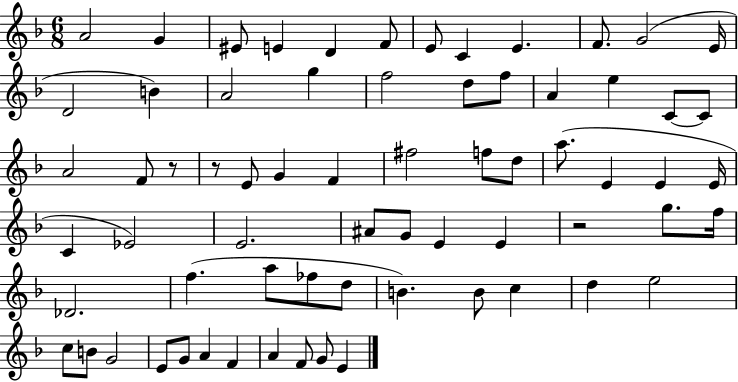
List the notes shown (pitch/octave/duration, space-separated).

A4/h G4/q E#4/e E4/q D4/q F4/e E4/e C4/q E4/q. F4/e. G4/h E4/s D4/h B4/q A4/h G5/q F5/h D5/e F5/e A4/q E5/q C4/e C4/e A4/h F4/e R/e R/e E4/e G4/q F4/q F#5/h F5/e D5/e A5/e. E4/q E4/q E4/s C4/q Eb4/h E4/h. A#4/e G4/e E4/q E4/q R/h G5/e. F5/s Db4/h. F5/q. A5/e Fb5/e D5/e B4/q. B4/e C5/q D5/q E5/h C5/e B4/e G4/h E4/e G4/e A4/q F4/q A4/q F4/e G4/e E4/q